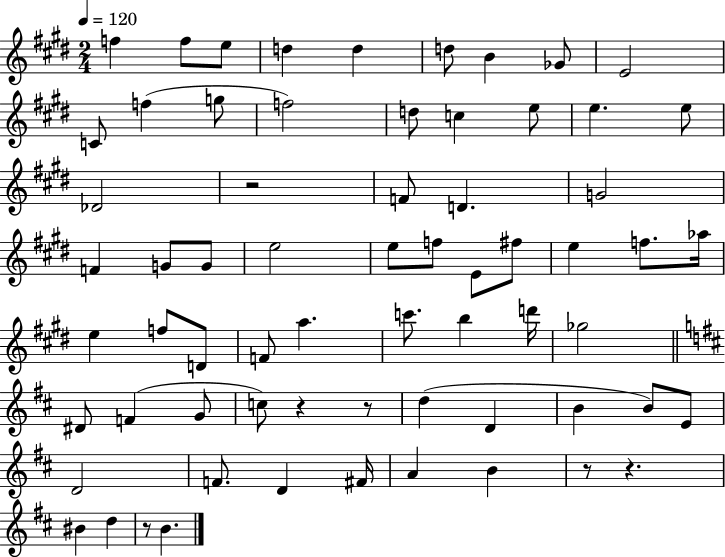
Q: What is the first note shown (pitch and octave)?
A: F5